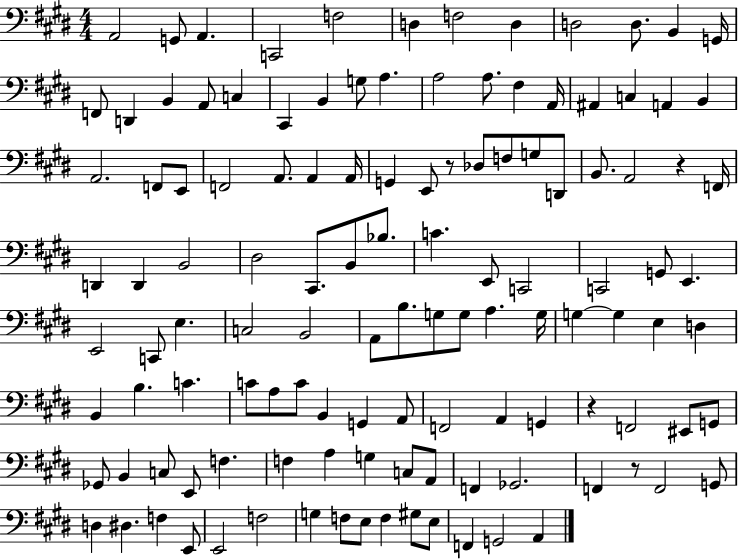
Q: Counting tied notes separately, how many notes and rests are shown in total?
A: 122